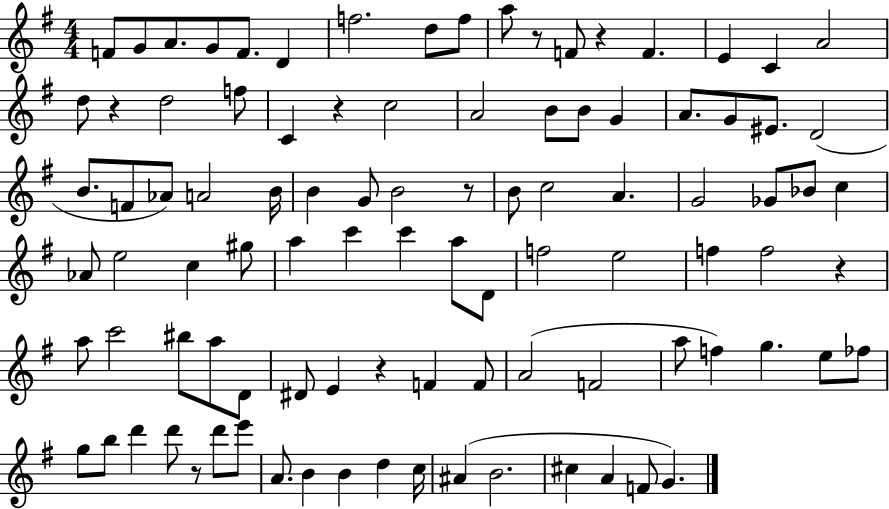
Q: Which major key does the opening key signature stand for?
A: G major